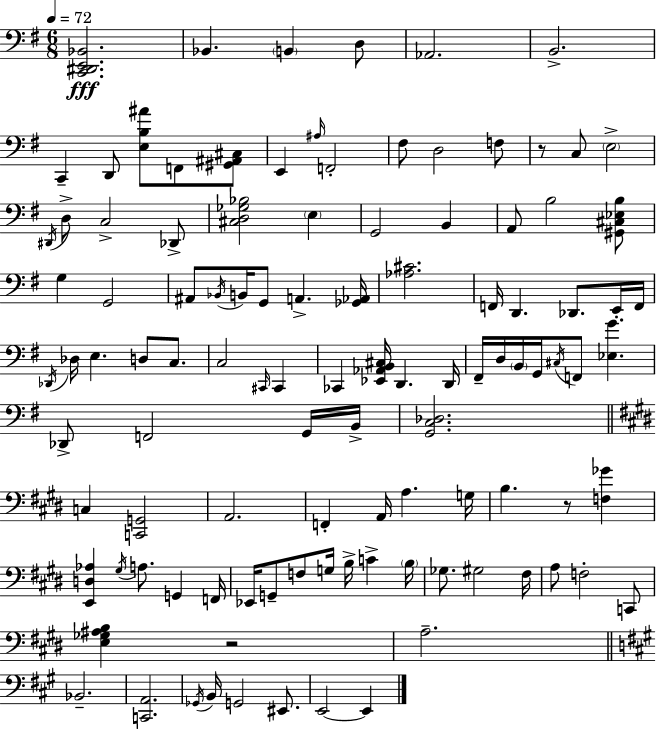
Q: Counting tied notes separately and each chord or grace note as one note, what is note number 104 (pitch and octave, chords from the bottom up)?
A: E2